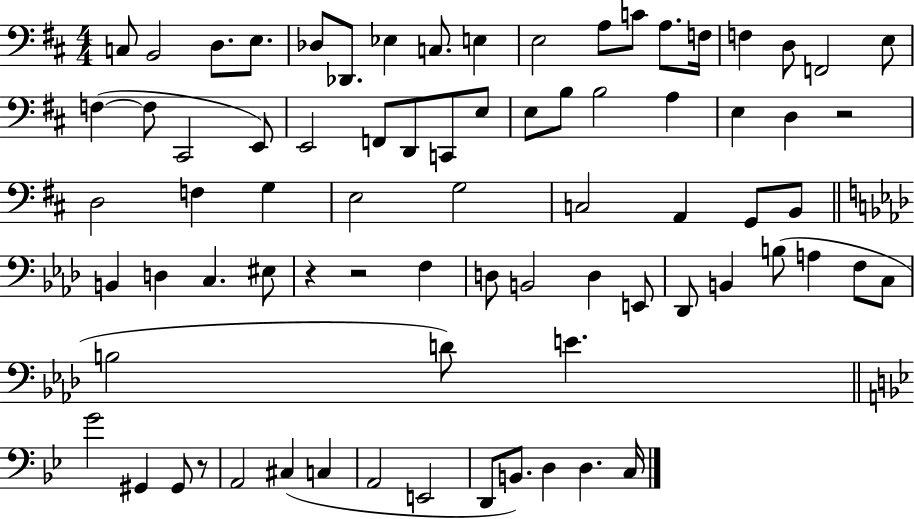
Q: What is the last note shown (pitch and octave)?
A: C3